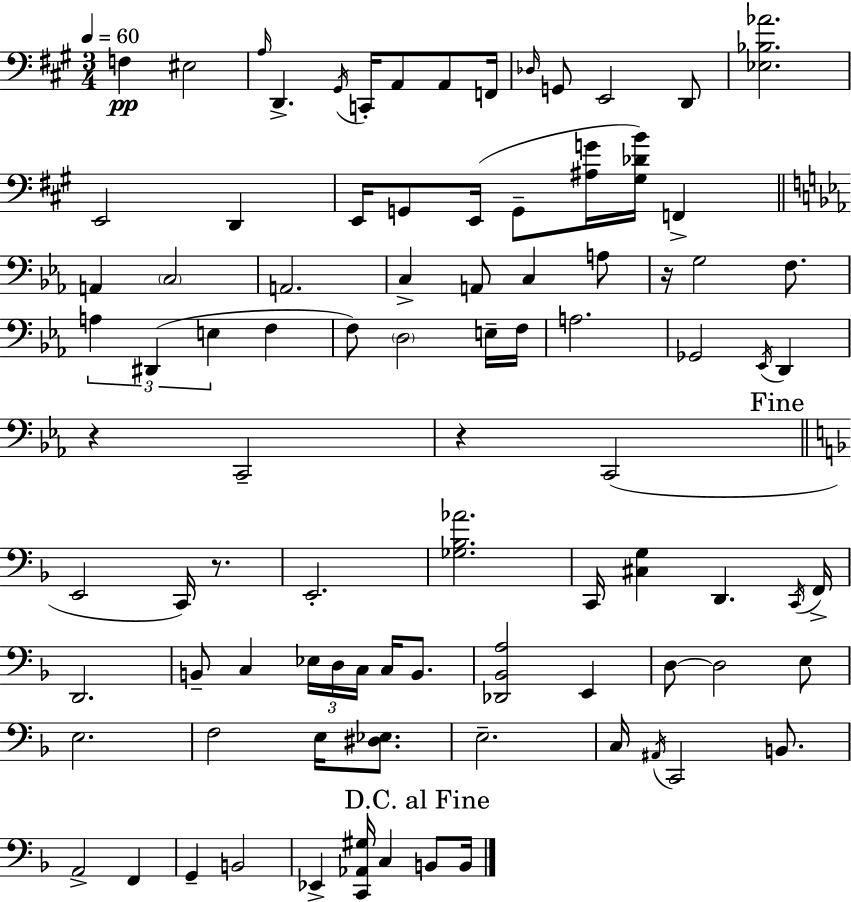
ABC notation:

X:1
T:
M:3/4
L:1/8
Q:1/4=60
K:A clef=bass
!pp!=F,2 ^E,4 | {A,/2} !accent!D,,3 {/G,,/2} .=C,,/2 A,, A,, =F,,/2 | {_D,/2} =G,, E,,4 =D,, | [_E,_B,_A]6 |
E,,4 D,,2 | E,,/2 =G,, (E,,/2 !tenuto!=G,, [^A,=G]/2 [^G,_DB]/2) !accent!=F,,2 ||
K:Eb clef=bass
=A,,2 C,4 | =A,,6 | !accent!C,2 =A,, C,2 =A, | z/2 G,4 F,3/2 |
(3=A,2 (^D,,2 =E,2 F,2 | F,) D,4 !tenuto!=E,/2 F,/2 | =A,6 | _G,,4 {/E,,/2} D,,2 |
z2 !tenuto!C,,4 | z2 (C,,4 "^Fine"||
K:F clef=bass
E,,4 C,,/2) z3/2 | .E,,6 | [_G,B,_A]6 | C,,/2 [^C,G,]2 D,,3 {/=C,,/2} !accent!F,,/2 |
D,,6 | !tenuto!=B,, C,2 (3_E,/2 D,/2 C,/2 C,/2 =B,,3/2 | [_D,,B,,A,]4 E,,2 | D,- D,4 E, |
E,6 | F,4 E,/2 [^D,_E,]3/2 | !tenuto!E,6 | C,/2 {/^A,,/2} C,,4 =B,,3/2 |
!accent!A,,4 F,,2 | !tenuto!G,,2 =B,,4 | !accent!_E,,2 [C,,_A,,^G,]/2 C,2 =B,, =B,,/2 "^D.C. al Fine"|]